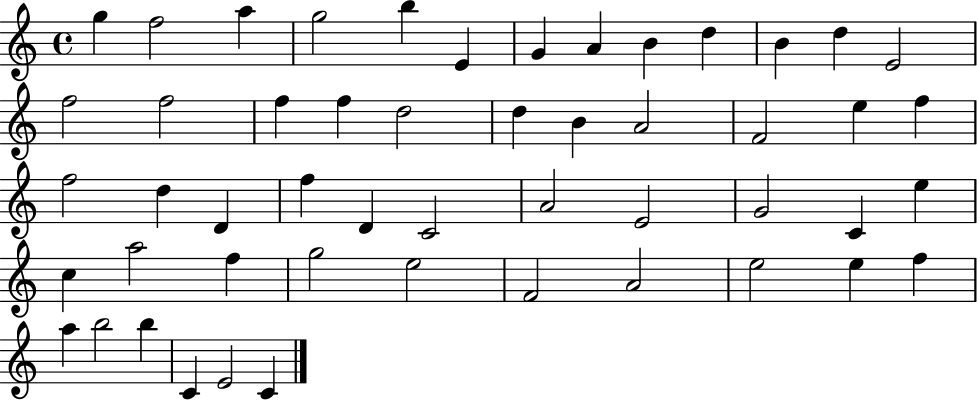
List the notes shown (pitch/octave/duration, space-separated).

G5/q F5/h A5/q G5/h B5/q E4/q G4/q A4/q B4/q D5/q B4/q D5/q E4/h F5/h F5/h F5/q F5/q D5/h D5/q B4/q A4/h F4/h E5/q F5/q F5/h D5/q D4/q F5/q D4/q C4/h A4/h E4/h G4/h C4/q E5/q C5/q A5/h F5/q G5/h E5/h F4/h A4/h E5/h E5/q F5/q A5/q B5/h B5/q C4/q E4/h C4/q